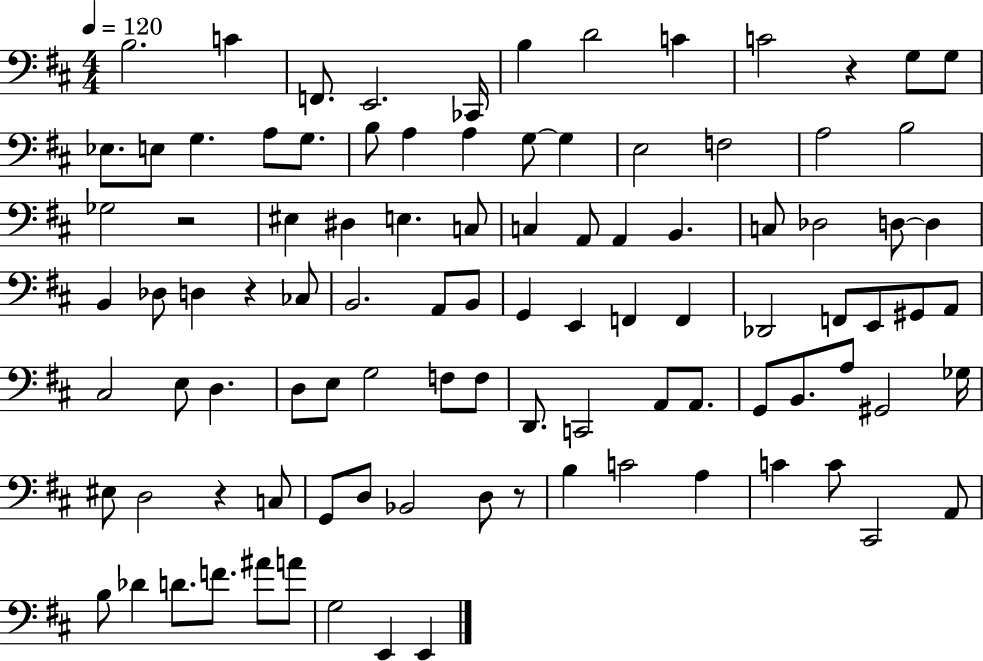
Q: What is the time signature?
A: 4/4